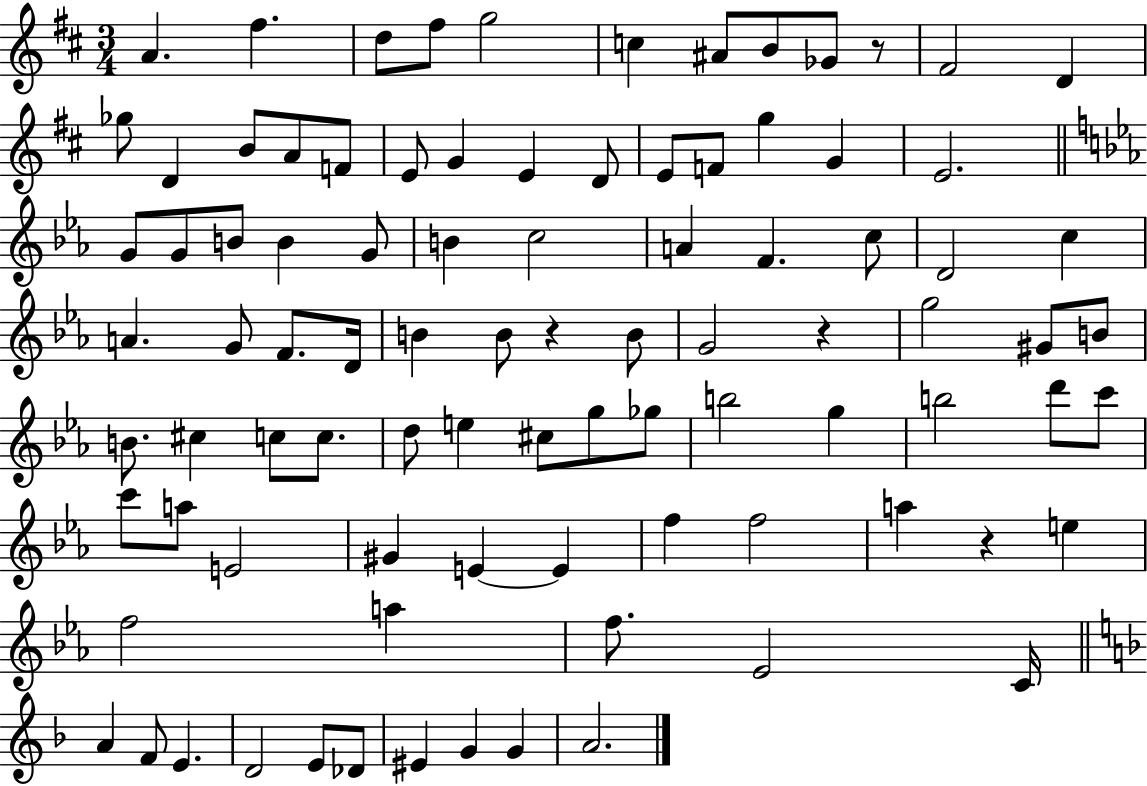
X:1
T:
M:3/4
L:1/8
K:D
A3 f3 | d f g4 | =c2 ^A B _G z | F4 D2 |
_g D2 B A =F | E G2 E2 D | E =F g2 G2 | E6 ||
K:Eb
G G =B =B2 G | =B2 c4 | =A2 F3 c | D4 c2 |
=A3 G F3/2 D/2 | =B2 =B z2 =B | G4 z2 | g4 ^G =B |
=B3/2 ^c2 =c =c3/2 | d =e2 ^c g _g | =b4 g2 | =b4 d' c' |
c' =a =E4 | ^G2 =E2- =E2 | f2 f4 | =a2 z2 =e2 |
f4 =a2 | f3/2 E4 C/2 ||
K:Dm
A2 F E3 | D4 E _D | ^E2 G2 G2 | A6 |]